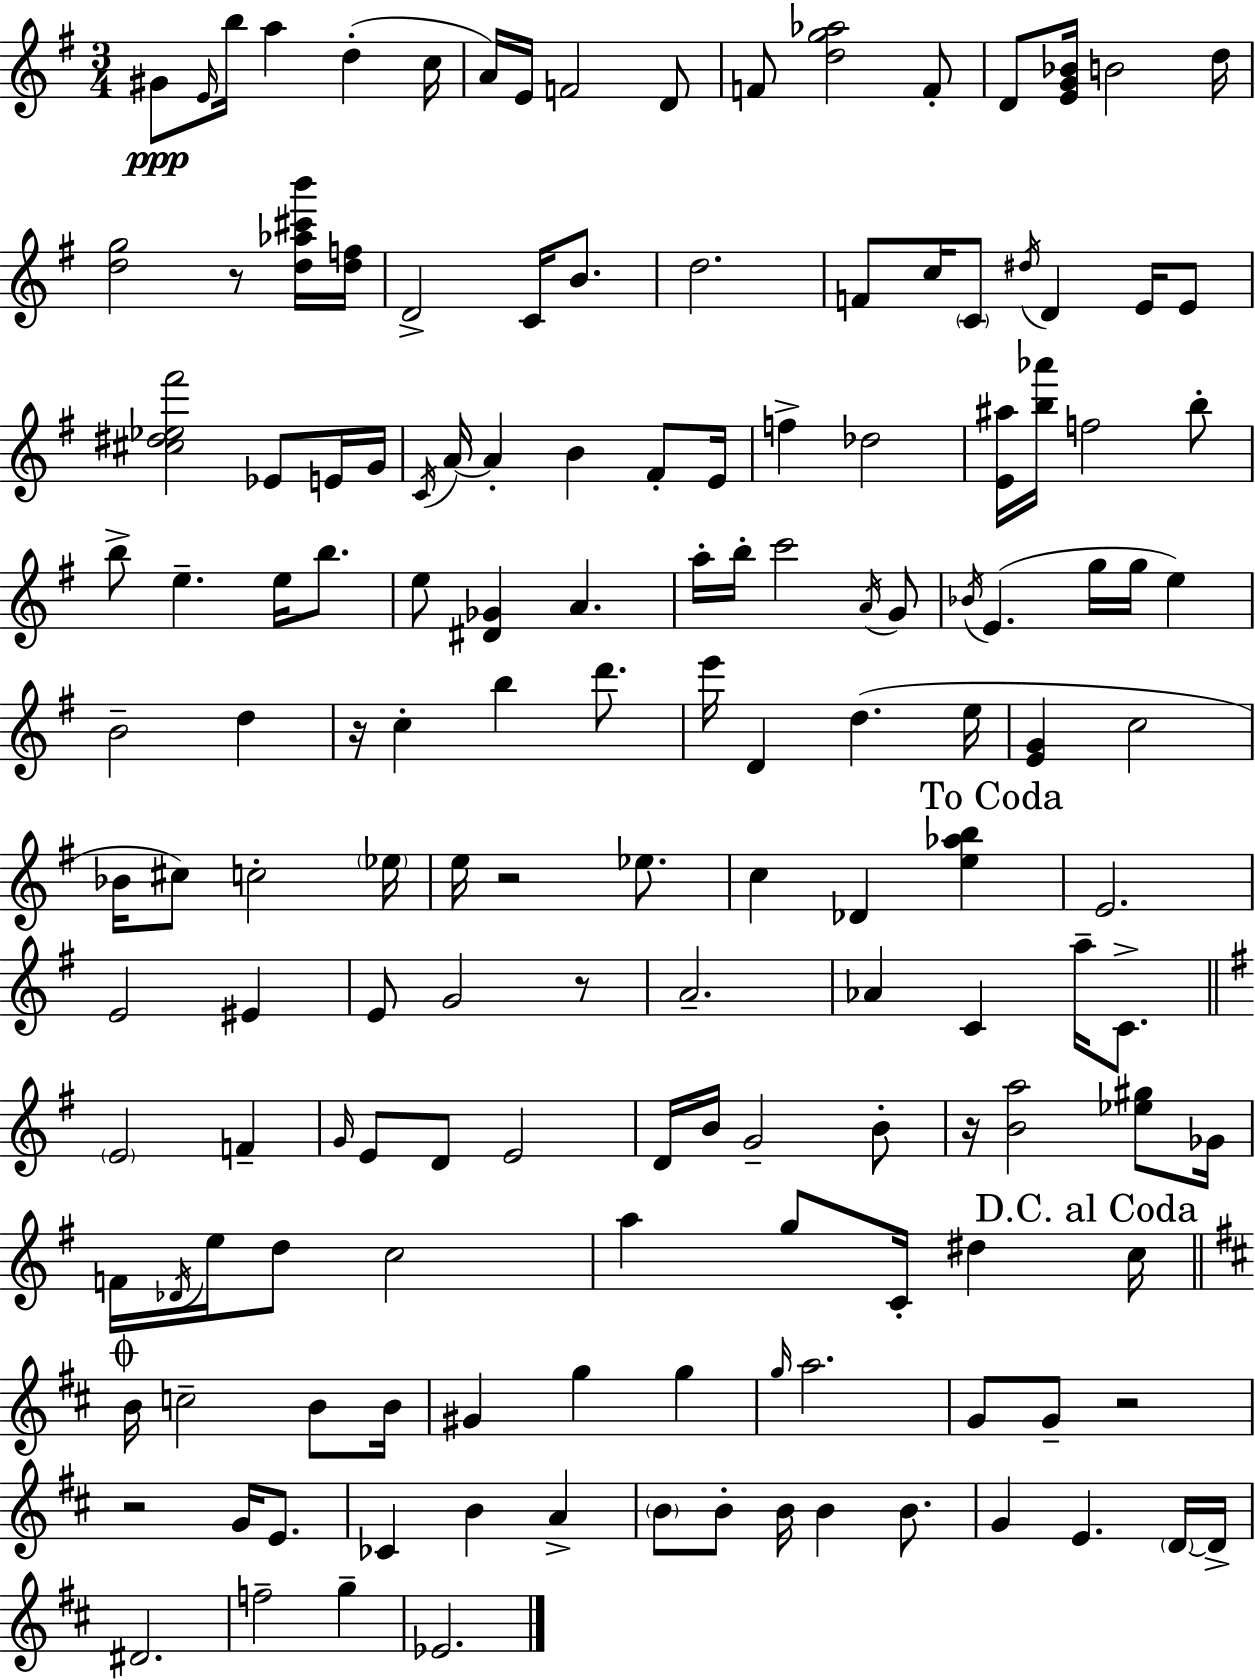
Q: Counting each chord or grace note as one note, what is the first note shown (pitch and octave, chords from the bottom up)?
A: G#4